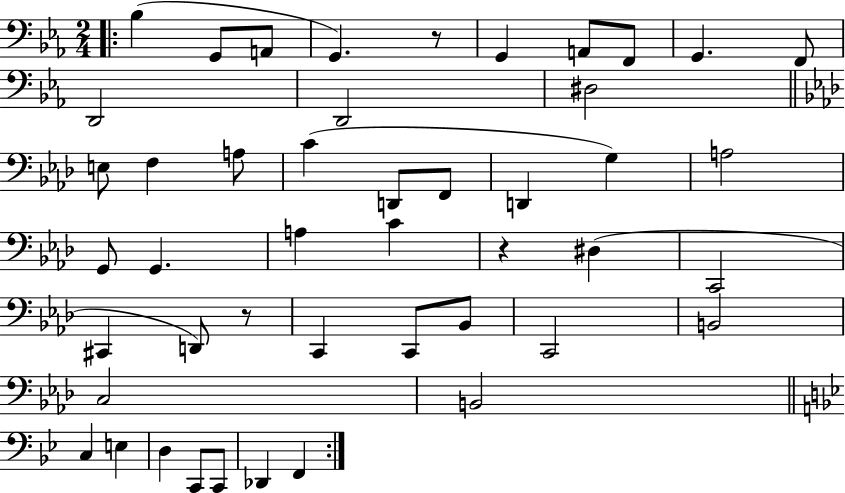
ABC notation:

X:1
T:
M:2/4
L:1/8
K:Eb clef=bass
|: (B,2 G,, =A,, | G,,3) z | G,,2 =A,, F,, | G,,3 F,, |
D,,4 | D,,4 | ^D,4 ||
K:Fm clef=bass
=E, F,2 =A, | (C2 =D,, F,, | =D,,2 G,2) | =A,4 |
G,, G,,3 | =A,2 C2 | z2 (^D,2 | C,,4 |
^C,,2 =D,,) z | C,,2 C,, B,, | C,,4 | =B,,4 |
C,4 | =B,,4 ||
K:Gm clef=bass
C,2 =E,2 | D,2 C,, C,, | _D,,2 F,,2 :|